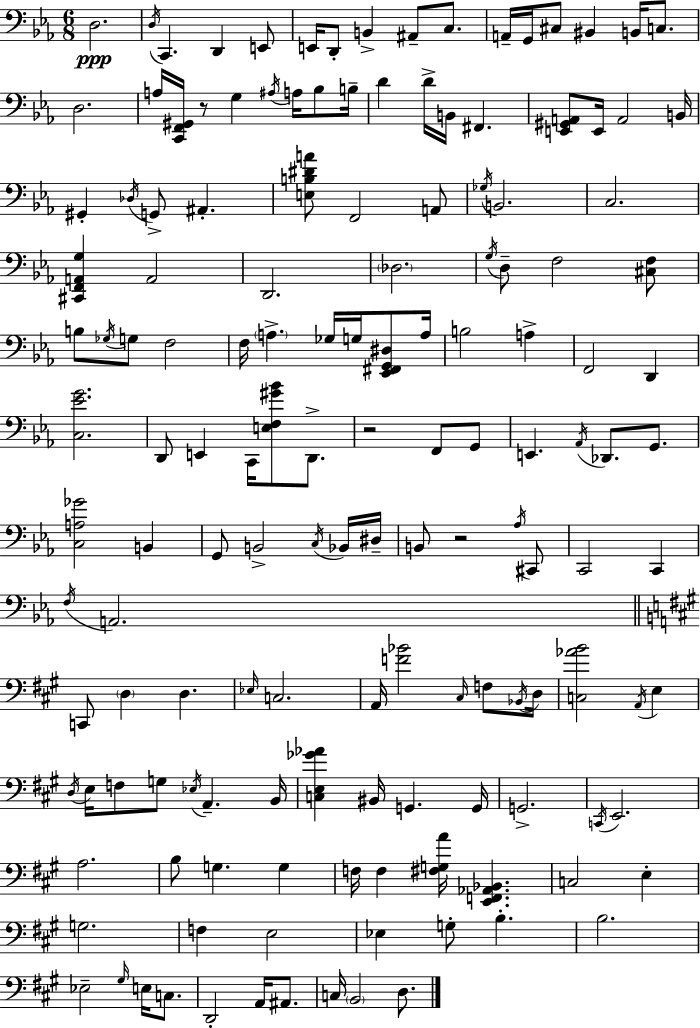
{
  \clef bass
  \numericTimeSignature
  \time 6/8
  \key c \minor
  d2.\ppp | \acciaccatura { d16 } c,4. d,4 e,8 | e,16 d,8-. b,4-> ais,8-- c8. | a,16-- g,16 cis8 bis,4 b,16 c8. | \break d2. | a16 <c, f, gis,>16 r8 g4 \acciaccatura { ais16 } a16 bes8 b16-- | d'4 d'16-> b,16 fis,4. | <e, gis, a,>8 e,16 a,2 b,16 | \break gis,4-. \acciaccatura { des16 } g,8-> ais,4.-. | <e b dis' a'>8 f,2 a,8 | \acciaccatura { ges16 } b,2. | c2. | \break <cis, f, a, g>4 a,2 | d,2. | \parenthesize des2. | \acciaccatura { g16 } d8-- f2 <cis f>8 | \break b8 \acciaccatura { ges16 } g8 f2 | f16 \parenthesize a4.-> ges16 g16 <ees, fis, g, dis>8 a16 | b2 a4-> | f,2 d,4 | \break <c ees' g'>2. | d,8 e,4 c,16 <e f gis' bes'>8 d,8.-> | r2 f,8 g,8 | e,4. \acciaccatura { aes,16 } des,8. g,8. | \break <c a ges'>2 b,4 | g,8 b,2-> \acciaccatura { c16 } bes,16 dis16-- | b,8 r2 \acciaccatura { aes16 } cis,8 | c,2 c,4 | \break \acciaccatura { f16 } a,2. | \bar "||" \break \key a \major c,8 \parenthesize d4 d4. | \grace { ees16 } c2. | a,16 <f' bes'>2 \grace { cis16 } f8 \acciaccatura { bes,16 } d16 | <c aes' b'>2 \acciaccatura { a,16 } e4 | \break \acciaccatura { d16 } e16 f8 g8 \acciaccatura { ees16 } a,4.-- b,16 | <c e ges' aes'>4 bis,16 g,4. g,16 | g,2.-> | \acciaccatura { c,16 } e,2. | \break a2. | b8 g4. g4 | f16 f4 <fis g a'>16 <e, f, aes, bes,>4. | c2 e4-. | \break g2. | f4 e2 | ees4 g8-. b4.-. | b2. | \break ees2-- \grace { gis16 } e16 c8. | d,2-. a,16 ais,8. | c16 \parenthesize b,2 d8. | \bar "|."
}